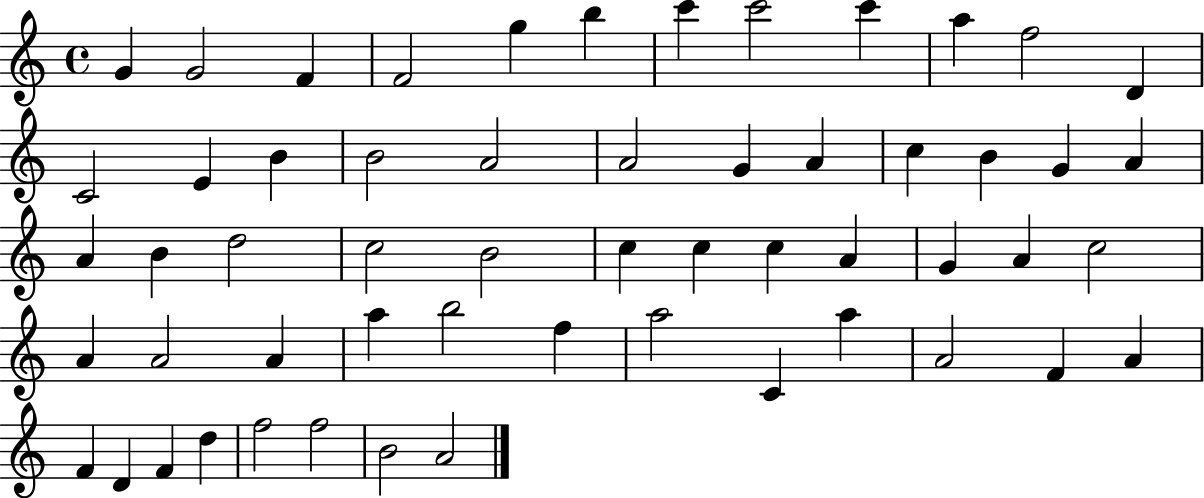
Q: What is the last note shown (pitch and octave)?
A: A4